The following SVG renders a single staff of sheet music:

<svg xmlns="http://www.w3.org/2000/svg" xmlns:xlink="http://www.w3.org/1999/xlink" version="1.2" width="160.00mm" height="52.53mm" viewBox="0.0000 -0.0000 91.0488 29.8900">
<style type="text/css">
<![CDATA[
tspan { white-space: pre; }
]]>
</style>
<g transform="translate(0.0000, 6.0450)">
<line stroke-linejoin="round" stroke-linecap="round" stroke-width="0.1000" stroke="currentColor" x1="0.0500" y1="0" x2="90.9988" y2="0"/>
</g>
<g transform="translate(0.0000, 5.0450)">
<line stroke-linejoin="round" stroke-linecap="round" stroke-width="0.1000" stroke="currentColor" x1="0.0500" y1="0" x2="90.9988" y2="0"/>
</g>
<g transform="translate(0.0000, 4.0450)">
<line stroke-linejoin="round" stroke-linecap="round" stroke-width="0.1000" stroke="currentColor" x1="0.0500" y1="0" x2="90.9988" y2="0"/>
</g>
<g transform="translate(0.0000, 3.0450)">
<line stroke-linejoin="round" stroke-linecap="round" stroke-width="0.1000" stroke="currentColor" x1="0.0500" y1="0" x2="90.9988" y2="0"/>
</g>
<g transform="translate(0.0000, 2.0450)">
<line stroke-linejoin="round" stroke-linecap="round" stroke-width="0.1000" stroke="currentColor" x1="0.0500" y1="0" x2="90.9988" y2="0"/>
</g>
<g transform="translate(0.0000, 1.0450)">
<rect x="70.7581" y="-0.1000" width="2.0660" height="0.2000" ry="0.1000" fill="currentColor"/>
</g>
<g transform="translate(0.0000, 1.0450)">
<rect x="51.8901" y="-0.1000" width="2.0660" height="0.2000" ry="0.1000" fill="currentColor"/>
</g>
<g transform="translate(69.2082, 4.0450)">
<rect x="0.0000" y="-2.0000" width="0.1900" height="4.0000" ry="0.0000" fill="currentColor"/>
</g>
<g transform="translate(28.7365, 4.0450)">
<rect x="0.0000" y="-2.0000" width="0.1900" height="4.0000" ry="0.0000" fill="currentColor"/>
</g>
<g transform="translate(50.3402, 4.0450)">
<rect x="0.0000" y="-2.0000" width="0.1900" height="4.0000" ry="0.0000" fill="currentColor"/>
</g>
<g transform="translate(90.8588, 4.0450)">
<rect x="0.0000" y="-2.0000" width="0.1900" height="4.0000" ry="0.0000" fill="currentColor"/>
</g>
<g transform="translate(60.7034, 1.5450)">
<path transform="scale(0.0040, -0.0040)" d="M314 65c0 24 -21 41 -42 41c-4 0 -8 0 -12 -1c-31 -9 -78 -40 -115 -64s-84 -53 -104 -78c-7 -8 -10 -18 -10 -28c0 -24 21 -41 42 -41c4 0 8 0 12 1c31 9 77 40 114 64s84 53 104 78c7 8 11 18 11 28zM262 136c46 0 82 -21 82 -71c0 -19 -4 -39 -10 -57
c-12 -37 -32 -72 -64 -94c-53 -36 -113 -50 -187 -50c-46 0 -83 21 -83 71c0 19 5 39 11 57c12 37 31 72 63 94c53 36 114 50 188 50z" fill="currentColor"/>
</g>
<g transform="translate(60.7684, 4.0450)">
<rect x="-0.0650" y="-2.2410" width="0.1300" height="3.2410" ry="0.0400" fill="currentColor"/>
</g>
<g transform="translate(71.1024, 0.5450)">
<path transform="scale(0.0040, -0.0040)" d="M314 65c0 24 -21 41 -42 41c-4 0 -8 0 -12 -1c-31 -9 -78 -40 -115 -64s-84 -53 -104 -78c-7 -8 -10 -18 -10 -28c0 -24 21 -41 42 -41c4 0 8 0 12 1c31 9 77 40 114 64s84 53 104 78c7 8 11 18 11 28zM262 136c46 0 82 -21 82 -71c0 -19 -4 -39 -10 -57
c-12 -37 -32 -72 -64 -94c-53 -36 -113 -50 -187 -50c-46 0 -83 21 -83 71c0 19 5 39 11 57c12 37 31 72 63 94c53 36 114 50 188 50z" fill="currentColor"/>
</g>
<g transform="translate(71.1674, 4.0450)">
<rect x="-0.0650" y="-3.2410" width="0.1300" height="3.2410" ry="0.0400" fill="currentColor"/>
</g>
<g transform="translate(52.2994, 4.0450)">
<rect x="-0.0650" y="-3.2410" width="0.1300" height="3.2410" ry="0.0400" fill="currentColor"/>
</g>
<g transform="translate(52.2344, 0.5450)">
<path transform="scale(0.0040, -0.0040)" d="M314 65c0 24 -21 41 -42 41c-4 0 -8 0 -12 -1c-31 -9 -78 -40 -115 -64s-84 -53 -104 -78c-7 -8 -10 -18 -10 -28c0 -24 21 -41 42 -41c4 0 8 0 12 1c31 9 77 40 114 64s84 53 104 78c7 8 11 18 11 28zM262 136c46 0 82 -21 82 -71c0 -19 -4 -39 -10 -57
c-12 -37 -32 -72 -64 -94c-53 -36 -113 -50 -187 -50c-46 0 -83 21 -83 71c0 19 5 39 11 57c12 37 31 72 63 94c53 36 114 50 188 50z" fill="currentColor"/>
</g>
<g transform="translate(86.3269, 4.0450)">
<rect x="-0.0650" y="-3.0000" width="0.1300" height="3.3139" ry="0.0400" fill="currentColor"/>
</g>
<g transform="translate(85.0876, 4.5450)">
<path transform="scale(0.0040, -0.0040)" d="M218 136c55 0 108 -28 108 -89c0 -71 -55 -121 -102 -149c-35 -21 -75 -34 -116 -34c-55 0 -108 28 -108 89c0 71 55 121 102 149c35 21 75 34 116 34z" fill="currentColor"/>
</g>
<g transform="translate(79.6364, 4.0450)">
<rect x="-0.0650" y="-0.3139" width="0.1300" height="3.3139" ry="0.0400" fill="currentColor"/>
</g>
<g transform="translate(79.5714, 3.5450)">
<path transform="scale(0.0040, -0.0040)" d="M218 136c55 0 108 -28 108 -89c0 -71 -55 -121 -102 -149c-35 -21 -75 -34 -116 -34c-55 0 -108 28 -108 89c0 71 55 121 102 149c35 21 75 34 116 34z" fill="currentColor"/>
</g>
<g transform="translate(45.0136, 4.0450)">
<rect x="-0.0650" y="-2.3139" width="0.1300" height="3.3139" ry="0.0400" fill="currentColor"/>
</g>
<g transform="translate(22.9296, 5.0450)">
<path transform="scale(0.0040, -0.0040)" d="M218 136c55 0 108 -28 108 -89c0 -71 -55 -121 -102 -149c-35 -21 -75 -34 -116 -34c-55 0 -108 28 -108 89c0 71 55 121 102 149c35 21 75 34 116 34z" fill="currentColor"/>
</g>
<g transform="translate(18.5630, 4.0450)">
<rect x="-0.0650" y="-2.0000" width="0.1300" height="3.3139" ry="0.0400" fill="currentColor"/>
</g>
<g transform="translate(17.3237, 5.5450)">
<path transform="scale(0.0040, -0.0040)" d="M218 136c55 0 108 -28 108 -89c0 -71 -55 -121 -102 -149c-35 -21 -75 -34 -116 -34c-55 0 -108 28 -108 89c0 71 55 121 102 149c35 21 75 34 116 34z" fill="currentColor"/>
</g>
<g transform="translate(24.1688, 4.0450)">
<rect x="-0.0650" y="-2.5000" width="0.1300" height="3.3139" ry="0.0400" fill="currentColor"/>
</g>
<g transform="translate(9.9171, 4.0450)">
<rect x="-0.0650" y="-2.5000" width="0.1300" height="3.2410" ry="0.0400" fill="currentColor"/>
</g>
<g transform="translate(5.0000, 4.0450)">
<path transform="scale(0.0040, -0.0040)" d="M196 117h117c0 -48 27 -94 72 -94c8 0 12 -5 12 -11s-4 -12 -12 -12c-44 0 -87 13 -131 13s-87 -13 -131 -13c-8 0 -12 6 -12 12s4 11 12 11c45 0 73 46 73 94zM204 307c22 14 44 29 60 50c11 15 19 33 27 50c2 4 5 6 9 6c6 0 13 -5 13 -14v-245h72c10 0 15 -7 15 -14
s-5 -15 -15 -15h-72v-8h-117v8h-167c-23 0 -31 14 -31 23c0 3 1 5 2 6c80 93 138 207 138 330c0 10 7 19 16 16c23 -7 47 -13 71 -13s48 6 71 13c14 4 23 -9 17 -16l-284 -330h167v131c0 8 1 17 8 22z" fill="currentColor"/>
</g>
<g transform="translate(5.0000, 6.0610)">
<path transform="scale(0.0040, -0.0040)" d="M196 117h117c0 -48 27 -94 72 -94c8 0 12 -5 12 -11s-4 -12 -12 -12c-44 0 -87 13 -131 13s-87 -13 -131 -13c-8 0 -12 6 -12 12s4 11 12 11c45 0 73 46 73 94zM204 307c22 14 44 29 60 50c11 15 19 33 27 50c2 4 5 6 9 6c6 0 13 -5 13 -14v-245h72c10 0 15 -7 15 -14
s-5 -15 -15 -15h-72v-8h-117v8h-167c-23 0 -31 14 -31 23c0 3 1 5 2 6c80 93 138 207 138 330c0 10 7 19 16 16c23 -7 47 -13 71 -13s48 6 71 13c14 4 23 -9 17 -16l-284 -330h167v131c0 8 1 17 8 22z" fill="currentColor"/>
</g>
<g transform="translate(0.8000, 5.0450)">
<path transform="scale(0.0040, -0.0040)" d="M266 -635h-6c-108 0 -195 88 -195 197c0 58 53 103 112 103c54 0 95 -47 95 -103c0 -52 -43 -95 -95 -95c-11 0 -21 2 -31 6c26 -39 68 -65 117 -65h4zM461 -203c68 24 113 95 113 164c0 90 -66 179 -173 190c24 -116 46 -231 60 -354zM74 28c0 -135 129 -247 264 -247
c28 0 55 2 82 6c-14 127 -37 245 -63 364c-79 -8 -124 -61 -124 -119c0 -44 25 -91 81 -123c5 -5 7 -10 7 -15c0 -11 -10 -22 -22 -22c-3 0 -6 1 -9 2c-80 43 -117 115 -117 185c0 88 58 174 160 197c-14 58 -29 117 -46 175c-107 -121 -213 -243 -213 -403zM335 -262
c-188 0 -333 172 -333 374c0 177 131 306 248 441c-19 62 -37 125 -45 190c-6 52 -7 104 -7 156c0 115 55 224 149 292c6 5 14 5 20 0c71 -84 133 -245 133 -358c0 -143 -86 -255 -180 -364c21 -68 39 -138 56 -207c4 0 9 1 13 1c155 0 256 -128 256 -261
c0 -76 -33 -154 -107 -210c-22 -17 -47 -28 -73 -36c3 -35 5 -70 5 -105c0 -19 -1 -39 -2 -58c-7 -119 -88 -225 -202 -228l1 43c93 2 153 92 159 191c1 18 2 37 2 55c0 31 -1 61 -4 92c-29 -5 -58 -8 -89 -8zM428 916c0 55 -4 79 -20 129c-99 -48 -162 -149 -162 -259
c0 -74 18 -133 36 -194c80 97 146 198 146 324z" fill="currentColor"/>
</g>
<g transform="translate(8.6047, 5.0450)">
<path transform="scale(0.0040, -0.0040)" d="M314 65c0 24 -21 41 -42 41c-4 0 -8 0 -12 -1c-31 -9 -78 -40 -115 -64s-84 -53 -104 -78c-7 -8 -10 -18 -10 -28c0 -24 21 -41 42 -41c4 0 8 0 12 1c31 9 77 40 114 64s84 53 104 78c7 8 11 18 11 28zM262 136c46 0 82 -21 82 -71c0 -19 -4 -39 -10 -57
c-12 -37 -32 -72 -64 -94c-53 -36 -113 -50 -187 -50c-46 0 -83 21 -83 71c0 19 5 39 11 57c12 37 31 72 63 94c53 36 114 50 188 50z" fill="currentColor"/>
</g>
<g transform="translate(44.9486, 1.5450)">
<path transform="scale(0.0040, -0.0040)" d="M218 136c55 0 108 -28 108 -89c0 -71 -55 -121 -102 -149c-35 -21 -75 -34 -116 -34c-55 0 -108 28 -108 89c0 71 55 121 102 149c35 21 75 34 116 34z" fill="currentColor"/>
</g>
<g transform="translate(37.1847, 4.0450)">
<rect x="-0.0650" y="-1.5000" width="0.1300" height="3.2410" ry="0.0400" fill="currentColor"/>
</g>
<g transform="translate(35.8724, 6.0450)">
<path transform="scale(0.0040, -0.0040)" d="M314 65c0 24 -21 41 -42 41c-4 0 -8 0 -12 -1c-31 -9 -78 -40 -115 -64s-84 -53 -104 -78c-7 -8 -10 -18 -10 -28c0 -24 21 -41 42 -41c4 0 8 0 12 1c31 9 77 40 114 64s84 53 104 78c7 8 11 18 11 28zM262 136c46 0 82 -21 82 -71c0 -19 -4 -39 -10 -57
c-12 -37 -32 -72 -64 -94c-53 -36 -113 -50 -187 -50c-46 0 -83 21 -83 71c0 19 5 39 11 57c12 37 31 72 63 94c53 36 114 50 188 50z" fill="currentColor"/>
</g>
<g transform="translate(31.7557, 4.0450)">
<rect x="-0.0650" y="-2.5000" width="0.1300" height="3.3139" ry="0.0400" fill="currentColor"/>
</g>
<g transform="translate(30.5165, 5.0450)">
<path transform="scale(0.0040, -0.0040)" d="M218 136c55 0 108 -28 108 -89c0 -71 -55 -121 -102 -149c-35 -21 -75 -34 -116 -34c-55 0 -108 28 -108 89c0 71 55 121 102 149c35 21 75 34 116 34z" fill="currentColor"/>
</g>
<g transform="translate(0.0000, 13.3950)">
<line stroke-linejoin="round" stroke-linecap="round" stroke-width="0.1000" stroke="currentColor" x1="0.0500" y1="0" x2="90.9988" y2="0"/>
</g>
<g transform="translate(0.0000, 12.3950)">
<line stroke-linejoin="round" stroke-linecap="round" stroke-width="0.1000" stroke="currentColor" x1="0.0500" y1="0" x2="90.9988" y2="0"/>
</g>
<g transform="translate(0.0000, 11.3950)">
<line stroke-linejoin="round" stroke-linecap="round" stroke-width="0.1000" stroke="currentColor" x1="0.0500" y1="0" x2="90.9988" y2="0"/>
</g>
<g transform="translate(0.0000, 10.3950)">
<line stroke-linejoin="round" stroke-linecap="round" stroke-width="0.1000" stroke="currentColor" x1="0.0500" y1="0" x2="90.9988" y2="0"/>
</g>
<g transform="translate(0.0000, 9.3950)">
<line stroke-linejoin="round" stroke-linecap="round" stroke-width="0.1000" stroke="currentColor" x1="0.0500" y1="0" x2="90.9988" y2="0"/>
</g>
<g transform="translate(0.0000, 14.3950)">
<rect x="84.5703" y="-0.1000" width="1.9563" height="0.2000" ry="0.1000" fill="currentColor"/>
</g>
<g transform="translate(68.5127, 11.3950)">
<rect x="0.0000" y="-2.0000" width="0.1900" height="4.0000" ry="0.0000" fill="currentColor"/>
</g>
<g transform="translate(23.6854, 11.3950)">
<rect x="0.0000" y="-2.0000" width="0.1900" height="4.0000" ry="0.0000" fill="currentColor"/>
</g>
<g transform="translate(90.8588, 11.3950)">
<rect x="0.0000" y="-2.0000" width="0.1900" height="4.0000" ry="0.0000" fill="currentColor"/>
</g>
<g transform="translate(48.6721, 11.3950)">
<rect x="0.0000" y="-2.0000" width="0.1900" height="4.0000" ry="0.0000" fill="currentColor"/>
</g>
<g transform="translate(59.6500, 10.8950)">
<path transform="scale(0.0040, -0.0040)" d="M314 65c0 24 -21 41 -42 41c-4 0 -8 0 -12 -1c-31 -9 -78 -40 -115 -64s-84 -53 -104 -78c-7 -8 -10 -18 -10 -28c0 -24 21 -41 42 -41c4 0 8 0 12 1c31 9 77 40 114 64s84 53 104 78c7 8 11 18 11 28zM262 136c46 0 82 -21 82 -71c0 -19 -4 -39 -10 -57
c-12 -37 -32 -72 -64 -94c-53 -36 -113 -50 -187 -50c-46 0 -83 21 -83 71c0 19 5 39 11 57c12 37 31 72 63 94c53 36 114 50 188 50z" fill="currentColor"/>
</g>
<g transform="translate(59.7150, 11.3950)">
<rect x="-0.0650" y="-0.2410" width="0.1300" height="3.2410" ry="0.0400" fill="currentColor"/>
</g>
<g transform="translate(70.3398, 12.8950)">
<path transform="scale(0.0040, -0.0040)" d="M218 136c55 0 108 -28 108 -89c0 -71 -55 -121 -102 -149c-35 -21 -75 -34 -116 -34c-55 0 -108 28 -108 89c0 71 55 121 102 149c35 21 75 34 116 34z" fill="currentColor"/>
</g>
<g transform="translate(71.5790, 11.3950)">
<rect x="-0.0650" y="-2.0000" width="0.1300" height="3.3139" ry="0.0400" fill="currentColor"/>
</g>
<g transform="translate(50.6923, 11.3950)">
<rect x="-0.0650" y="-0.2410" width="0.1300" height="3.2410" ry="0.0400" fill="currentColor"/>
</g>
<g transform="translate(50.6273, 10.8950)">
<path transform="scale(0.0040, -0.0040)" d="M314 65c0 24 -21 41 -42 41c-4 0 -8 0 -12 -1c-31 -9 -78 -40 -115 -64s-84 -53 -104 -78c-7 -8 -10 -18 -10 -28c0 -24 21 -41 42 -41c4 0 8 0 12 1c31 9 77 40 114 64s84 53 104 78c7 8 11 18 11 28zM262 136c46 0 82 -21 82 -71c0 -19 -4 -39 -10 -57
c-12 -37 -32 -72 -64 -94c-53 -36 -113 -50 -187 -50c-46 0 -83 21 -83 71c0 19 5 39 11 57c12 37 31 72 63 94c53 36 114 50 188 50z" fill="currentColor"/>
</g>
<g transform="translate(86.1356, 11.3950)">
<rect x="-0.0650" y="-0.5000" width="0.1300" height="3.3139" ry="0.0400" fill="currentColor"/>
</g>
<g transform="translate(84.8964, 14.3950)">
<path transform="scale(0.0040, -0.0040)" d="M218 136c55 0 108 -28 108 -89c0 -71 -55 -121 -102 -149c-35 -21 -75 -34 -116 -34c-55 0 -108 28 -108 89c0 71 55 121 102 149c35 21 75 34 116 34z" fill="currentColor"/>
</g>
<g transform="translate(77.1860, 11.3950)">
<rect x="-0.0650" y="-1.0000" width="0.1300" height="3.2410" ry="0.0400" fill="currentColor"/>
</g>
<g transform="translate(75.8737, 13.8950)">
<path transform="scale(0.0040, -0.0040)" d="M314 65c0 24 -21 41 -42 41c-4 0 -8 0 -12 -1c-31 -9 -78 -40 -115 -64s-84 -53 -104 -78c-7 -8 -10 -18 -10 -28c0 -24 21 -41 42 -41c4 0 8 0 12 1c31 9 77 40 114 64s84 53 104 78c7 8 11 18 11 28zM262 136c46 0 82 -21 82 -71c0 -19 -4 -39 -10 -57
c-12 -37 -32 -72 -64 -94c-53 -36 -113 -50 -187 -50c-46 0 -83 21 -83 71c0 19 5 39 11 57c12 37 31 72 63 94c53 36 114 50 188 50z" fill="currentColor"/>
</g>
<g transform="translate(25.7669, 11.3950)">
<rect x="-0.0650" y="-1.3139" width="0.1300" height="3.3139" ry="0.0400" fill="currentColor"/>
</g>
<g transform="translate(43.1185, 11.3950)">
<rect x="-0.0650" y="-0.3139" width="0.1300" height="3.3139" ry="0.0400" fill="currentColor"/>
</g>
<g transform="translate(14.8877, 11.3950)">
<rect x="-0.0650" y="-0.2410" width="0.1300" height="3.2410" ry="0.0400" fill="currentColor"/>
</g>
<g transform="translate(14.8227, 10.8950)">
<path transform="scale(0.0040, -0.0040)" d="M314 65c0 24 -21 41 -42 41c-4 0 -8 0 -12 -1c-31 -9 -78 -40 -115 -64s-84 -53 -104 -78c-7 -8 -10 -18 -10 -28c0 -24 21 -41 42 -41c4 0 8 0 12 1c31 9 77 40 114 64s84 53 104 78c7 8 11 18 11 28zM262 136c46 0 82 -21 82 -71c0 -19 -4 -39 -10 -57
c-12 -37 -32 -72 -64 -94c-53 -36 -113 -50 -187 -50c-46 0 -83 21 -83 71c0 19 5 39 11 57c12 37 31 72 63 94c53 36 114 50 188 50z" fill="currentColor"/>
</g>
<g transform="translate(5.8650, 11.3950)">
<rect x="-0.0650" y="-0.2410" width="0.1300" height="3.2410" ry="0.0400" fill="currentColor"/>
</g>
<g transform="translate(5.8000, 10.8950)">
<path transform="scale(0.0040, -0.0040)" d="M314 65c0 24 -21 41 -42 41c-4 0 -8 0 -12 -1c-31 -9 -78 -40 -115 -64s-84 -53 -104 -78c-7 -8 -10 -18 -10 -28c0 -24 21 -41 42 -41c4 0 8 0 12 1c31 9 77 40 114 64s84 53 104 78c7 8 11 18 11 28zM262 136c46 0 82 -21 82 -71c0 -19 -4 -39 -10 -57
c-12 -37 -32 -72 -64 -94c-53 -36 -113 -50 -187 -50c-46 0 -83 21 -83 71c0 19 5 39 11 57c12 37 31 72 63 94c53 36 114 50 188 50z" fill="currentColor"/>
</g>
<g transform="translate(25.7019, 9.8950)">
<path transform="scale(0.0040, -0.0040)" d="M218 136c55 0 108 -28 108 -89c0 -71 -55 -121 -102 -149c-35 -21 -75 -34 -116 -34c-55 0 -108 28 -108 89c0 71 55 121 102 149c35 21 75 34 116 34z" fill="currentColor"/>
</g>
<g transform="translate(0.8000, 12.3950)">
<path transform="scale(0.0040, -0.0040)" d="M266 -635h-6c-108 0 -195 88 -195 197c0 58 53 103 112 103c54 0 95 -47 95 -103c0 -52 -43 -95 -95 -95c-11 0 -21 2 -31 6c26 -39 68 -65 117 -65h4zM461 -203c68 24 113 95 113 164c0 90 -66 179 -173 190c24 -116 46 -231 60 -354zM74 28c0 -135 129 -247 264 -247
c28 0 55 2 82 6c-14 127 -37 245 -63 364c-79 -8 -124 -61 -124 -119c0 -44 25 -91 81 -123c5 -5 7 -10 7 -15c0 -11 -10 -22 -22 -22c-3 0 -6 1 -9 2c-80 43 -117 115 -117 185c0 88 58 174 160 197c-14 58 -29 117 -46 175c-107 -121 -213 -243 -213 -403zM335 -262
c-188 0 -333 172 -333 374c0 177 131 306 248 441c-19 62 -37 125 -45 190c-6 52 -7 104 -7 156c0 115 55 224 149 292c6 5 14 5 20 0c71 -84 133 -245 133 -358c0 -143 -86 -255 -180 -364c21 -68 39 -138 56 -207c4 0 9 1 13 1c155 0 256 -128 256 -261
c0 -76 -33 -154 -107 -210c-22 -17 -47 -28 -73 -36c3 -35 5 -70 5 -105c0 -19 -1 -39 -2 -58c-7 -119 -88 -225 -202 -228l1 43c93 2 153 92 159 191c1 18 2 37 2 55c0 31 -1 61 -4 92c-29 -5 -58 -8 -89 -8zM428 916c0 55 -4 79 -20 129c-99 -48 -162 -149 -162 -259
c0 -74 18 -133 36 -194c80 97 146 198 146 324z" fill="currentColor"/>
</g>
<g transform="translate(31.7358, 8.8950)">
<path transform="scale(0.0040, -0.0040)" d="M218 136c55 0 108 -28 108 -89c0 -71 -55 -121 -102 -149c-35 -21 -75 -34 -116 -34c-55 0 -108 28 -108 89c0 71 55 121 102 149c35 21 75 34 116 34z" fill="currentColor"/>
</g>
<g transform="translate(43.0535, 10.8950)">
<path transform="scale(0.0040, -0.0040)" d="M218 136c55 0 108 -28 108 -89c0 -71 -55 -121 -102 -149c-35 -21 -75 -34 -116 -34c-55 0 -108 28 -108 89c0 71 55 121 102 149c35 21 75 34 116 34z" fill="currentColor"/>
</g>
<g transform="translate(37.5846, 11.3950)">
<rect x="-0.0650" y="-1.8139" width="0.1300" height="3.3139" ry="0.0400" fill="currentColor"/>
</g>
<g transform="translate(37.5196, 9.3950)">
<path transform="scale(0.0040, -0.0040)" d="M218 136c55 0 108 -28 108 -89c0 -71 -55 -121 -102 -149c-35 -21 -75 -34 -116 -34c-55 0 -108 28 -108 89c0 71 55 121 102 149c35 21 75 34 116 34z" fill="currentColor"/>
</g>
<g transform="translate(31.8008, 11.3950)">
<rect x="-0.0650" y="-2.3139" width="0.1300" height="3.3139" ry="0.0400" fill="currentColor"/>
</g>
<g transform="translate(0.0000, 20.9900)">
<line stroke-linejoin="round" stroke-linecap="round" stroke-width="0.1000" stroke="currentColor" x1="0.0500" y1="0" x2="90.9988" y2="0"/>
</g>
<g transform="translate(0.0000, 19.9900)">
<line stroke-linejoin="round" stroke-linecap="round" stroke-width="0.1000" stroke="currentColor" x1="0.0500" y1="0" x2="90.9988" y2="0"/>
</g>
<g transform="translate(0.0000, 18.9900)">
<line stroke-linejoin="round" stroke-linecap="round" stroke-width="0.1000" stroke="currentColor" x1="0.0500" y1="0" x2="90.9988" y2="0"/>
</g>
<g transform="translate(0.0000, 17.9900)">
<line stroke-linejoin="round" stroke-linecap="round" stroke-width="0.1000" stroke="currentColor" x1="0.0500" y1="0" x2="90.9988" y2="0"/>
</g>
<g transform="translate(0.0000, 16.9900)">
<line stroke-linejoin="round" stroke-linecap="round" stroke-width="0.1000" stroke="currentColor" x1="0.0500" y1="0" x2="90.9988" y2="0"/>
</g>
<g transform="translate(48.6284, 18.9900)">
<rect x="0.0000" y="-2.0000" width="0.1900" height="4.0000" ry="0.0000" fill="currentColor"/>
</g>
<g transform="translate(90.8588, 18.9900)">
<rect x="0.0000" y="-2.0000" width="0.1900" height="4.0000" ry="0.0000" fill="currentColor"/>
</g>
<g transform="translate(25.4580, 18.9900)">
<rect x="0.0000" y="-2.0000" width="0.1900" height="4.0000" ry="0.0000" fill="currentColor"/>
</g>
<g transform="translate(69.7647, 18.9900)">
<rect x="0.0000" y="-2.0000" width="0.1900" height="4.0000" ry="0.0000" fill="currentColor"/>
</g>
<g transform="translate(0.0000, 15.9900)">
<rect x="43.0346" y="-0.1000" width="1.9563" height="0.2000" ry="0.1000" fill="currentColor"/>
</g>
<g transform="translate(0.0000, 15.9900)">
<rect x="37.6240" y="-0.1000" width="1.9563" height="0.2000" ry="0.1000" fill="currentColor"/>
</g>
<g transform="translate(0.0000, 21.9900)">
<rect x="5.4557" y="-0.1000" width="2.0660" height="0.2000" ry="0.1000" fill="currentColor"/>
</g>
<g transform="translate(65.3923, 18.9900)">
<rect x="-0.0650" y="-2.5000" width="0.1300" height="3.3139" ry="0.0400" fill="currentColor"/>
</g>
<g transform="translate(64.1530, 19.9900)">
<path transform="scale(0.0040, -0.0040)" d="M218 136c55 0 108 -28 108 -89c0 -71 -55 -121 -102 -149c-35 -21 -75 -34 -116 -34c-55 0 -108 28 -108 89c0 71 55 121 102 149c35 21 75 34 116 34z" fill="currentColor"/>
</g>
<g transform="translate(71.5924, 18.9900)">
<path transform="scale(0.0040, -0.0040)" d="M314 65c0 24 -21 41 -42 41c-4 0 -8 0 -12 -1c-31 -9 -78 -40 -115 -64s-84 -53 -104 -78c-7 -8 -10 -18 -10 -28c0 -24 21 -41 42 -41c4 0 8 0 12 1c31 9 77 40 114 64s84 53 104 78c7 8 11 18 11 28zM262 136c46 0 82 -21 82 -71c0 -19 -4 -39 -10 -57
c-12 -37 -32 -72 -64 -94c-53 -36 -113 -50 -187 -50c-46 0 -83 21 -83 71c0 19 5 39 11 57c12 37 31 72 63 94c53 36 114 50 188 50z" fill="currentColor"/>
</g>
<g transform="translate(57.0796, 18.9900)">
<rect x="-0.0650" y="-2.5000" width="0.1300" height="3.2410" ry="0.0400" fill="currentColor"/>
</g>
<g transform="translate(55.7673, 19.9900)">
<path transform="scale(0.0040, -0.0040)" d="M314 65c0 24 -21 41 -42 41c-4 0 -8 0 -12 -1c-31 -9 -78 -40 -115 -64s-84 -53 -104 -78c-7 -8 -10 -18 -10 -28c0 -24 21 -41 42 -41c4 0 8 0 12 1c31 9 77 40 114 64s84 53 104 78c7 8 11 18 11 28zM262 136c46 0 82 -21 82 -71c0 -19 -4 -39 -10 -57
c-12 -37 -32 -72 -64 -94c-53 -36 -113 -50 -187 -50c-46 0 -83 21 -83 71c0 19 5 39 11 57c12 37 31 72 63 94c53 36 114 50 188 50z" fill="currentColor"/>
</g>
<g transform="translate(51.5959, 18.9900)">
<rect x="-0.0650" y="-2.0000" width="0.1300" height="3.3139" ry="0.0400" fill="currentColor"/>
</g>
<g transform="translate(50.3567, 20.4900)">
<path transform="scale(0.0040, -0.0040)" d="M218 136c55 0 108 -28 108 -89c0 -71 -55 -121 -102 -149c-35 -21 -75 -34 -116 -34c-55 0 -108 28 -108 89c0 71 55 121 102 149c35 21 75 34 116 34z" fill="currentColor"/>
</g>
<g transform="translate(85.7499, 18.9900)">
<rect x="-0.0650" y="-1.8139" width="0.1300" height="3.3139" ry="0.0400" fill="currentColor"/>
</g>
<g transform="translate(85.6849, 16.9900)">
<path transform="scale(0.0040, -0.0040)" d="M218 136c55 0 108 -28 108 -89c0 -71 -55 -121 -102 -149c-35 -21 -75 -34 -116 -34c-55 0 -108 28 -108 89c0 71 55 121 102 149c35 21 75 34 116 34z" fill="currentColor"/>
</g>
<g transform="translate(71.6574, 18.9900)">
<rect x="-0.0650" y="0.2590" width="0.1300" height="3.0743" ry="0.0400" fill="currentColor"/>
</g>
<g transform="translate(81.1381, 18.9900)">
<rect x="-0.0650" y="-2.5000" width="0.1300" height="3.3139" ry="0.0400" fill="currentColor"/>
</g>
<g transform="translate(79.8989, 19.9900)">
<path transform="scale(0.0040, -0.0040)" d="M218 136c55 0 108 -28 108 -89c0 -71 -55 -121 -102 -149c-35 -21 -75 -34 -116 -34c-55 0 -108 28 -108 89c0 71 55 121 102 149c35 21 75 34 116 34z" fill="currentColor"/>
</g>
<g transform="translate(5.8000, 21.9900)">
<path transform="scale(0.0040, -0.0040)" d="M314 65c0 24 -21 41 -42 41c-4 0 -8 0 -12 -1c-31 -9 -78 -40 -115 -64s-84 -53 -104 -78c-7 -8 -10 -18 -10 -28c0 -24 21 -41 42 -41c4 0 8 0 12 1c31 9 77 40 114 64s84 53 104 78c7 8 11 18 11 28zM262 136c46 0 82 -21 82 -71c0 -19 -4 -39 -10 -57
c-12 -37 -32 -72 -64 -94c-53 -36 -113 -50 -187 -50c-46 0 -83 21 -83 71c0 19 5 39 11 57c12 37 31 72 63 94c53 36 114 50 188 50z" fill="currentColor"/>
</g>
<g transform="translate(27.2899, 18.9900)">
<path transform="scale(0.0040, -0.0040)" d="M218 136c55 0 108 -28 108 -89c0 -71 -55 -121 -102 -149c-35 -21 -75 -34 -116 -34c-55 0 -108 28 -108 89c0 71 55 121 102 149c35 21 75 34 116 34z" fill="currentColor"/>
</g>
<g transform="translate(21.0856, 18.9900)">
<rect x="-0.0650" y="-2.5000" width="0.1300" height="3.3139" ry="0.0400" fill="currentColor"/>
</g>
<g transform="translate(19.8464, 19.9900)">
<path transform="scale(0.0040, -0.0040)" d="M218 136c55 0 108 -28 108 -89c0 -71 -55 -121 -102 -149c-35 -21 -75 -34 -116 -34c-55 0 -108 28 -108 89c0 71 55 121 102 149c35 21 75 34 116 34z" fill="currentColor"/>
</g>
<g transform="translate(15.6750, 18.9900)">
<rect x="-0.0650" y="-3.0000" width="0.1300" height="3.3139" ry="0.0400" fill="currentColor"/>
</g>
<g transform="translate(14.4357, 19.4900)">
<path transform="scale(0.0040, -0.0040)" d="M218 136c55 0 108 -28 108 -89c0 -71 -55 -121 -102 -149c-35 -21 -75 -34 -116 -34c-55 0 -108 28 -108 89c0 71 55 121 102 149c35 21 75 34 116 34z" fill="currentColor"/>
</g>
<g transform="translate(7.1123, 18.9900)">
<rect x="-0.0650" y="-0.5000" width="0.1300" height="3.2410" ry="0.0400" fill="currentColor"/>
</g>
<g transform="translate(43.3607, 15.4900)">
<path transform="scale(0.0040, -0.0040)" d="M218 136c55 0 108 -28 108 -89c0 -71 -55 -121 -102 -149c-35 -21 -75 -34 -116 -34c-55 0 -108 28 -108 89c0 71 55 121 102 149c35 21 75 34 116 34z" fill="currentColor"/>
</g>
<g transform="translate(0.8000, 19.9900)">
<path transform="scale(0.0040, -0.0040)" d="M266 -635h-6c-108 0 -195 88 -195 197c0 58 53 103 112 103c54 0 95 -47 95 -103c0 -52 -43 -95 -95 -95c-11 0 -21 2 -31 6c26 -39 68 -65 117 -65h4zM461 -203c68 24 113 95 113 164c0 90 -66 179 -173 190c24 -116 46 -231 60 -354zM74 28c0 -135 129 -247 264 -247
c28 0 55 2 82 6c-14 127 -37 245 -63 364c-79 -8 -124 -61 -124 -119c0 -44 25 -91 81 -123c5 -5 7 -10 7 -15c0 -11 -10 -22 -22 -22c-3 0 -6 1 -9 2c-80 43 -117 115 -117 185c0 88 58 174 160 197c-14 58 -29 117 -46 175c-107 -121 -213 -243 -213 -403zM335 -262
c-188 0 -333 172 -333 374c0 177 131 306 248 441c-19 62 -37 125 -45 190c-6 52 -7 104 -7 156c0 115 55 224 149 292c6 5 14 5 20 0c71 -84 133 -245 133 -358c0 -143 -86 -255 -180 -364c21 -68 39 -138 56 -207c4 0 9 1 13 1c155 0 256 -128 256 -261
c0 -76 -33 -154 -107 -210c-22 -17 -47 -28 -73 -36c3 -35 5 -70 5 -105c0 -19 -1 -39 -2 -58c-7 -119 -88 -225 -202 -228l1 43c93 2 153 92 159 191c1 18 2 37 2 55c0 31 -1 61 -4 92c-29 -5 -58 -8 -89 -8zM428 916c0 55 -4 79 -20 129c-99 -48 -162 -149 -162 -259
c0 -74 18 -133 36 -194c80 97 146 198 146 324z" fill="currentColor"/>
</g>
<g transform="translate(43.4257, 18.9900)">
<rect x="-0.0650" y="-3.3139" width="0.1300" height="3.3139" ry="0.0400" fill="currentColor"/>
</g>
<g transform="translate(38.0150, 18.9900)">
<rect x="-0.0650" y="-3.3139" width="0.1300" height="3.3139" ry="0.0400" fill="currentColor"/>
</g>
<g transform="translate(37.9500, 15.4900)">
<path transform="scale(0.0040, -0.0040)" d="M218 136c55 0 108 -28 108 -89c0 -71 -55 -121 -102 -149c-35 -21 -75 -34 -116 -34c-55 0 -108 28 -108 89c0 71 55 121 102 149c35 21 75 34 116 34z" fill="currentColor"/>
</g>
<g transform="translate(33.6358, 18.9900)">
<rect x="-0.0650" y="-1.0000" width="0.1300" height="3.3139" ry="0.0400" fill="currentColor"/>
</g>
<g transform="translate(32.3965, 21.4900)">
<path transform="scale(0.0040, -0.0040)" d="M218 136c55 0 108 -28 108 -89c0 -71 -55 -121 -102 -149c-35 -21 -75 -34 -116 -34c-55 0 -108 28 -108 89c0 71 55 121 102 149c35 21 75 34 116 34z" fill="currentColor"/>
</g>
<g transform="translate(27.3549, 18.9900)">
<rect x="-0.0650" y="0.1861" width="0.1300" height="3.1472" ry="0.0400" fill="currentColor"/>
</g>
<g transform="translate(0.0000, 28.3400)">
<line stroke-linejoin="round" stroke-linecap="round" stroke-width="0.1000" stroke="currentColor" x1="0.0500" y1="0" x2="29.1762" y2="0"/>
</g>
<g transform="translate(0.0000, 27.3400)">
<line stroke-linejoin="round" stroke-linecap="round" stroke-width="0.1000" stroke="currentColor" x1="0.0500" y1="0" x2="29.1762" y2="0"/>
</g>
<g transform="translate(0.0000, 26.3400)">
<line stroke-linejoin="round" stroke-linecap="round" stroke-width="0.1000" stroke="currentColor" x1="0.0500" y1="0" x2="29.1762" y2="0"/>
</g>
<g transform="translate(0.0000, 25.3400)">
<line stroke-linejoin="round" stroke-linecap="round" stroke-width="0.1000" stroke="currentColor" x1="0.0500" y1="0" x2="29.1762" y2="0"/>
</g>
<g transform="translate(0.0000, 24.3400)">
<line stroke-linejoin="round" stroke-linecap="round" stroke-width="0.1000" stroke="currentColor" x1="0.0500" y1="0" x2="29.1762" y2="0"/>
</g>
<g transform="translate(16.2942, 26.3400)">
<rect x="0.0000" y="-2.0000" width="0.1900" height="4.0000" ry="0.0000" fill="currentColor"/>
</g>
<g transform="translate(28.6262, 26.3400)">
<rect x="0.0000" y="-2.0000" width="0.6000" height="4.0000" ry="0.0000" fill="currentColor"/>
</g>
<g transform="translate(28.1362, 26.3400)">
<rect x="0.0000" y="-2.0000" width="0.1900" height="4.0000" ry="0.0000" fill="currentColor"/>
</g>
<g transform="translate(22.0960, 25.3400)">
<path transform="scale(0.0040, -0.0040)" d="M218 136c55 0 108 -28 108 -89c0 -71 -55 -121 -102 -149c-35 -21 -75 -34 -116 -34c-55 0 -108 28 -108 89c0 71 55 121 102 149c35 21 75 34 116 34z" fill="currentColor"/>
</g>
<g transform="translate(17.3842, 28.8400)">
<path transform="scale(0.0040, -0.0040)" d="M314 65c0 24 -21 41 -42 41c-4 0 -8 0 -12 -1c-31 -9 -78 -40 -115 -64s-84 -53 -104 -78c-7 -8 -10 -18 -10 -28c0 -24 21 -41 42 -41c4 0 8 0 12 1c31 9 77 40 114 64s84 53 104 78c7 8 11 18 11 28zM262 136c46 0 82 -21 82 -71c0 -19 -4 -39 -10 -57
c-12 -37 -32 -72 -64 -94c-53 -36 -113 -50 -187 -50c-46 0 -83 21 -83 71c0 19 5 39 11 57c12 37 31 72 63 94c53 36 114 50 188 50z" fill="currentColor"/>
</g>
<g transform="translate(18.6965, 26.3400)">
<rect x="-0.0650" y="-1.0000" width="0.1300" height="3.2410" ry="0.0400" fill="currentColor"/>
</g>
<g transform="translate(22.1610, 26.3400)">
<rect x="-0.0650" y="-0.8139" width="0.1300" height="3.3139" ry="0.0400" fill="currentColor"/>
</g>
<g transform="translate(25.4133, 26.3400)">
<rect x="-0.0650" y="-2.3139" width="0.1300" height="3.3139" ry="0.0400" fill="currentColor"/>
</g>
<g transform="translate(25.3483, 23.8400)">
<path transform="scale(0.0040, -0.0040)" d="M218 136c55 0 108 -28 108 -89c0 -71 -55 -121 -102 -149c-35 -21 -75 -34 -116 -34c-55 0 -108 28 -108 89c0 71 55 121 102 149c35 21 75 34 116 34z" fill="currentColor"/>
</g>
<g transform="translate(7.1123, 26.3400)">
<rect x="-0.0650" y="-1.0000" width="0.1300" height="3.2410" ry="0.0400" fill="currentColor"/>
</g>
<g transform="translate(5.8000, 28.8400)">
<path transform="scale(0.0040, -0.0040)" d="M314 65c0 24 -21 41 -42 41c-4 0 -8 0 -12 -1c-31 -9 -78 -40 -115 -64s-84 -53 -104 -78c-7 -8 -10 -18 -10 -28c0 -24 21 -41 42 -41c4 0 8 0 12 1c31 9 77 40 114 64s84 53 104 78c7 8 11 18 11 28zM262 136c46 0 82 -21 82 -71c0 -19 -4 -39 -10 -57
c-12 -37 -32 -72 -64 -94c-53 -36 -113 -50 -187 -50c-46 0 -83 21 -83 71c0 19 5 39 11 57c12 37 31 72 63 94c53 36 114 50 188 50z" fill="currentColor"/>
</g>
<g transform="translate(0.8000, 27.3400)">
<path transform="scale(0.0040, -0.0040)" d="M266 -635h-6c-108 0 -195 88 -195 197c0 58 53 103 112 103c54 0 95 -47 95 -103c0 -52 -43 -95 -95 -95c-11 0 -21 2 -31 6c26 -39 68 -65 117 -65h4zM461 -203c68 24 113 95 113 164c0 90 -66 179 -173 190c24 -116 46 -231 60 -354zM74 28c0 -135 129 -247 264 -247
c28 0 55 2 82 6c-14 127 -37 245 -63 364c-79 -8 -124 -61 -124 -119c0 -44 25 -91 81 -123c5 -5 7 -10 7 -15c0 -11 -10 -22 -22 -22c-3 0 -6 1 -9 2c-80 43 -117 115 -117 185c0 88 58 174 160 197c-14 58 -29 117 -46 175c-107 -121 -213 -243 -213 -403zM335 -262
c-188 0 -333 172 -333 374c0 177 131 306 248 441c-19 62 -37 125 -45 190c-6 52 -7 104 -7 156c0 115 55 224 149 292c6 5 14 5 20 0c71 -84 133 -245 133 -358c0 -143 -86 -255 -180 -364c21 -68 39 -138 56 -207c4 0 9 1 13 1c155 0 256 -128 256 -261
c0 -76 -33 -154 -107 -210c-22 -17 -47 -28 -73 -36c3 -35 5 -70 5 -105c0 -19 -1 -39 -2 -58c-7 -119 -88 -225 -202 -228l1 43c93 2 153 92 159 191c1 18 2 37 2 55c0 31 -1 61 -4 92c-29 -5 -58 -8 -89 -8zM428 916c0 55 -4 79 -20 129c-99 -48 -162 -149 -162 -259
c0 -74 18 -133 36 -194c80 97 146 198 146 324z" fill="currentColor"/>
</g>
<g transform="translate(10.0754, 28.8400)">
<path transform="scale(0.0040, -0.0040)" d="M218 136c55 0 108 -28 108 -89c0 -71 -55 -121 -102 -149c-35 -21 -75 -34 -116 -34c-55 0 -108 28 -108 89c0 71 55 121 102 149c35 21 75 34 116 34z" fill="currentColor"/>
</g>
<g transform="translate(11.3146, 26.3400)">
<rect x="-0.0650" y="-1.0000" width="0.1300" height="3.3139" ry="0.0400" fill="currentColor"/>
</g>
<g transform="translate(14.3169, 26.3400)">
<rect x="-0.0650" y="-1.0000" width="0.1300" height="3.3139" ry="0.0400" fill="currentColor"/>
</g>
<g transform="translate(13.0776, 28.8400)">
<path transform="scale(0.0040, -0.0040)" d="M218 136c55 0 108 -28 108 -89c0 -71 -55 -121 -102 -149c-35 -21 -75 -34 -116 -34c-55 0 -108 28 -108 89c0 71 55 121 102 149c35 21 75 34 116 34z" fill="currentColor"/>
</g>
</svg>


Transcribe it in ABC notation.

X:1
T:
M:4/4
L:1/8
K:C
G4 F2 G2 | G2 E4 g2 | b4 g4 | b4 c2 A2 |
c4 c4 | e2 g2 f2 c2 | c4 c4 | F2 D4 C2 |
C4 A2 G2 | B2 D2 b2 b2 | F2 G4 G2 | B4 G2 f2 |
D4 D2 D2 | D4 d2 g2 |]